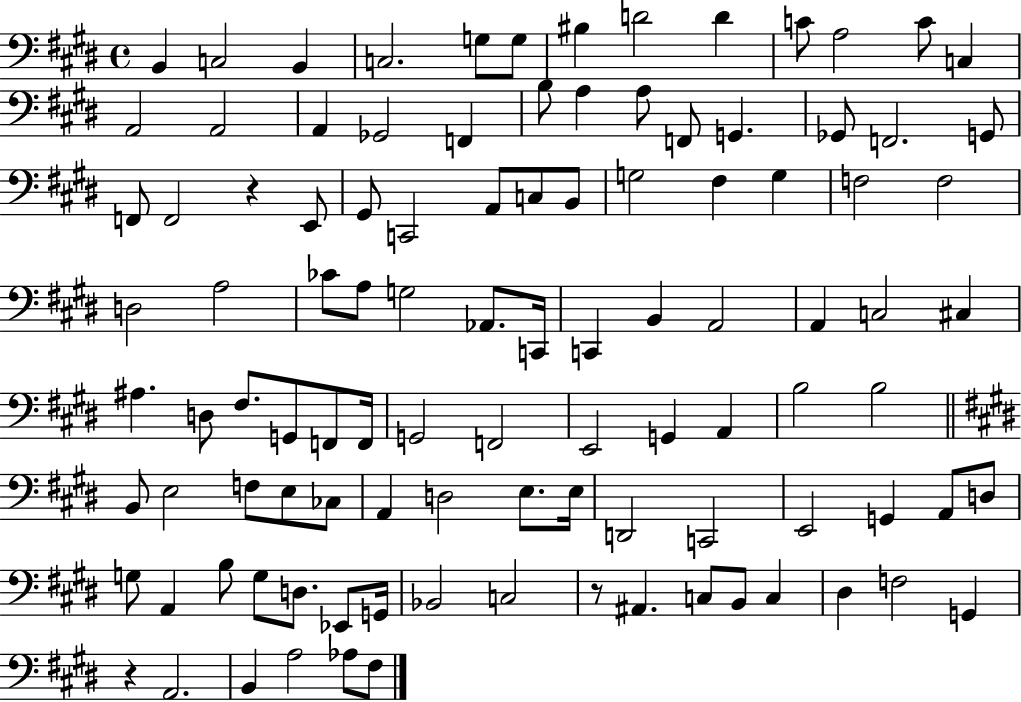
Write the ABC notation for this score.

X:1
T:
M:C
L:1/8
K:E clef=bass
B,,2 =C,4 B,,2 | =C,6 =G, =G, | ^B,2 =D4 =D2 | =C A,4 =C =C,2 |
A,,4 A,,4 | A,,2 _G,,4 =F,,2 | B, A,2 A, =F,, =G,,3 | _G,, =F,,6 =G,, |
=F,, =F,,4 z2 E,, | G,, =C,,4 A,, =C, B,, | =G,4 F,2 =G,2 | =F,4 =F,4 |
=D,4 A,4 | _C A, =G,4 _A,,3/2 =C,,/2 | =C,,2 B,,2 A,,4 | A,,2 =C,4 ^C,2 |
^A,3 =D, F,3/2 =G,, =F,, =F,,/2 | =G,,4 =F,,4 | E,,4 =G,,2 A,,2 | B,4 B,4 ||
K:E clef=bass
B,, E,4 =F, E, _C, | A,,2 =D,4 E,3/2 E,/2 | =D,,4 =C,,4 | E,,4 =G,,2 A,, =D, |
=G, A,,2 B, =G, =D,3/2 _E,, =G,,/2 | _B,,4 =C,4 | z ^A,,3 =C, B,, =C,2 | D,2 =F,4 =G,,2 |
z2 A,,6 | B,,2 A,4 _A, F, |]